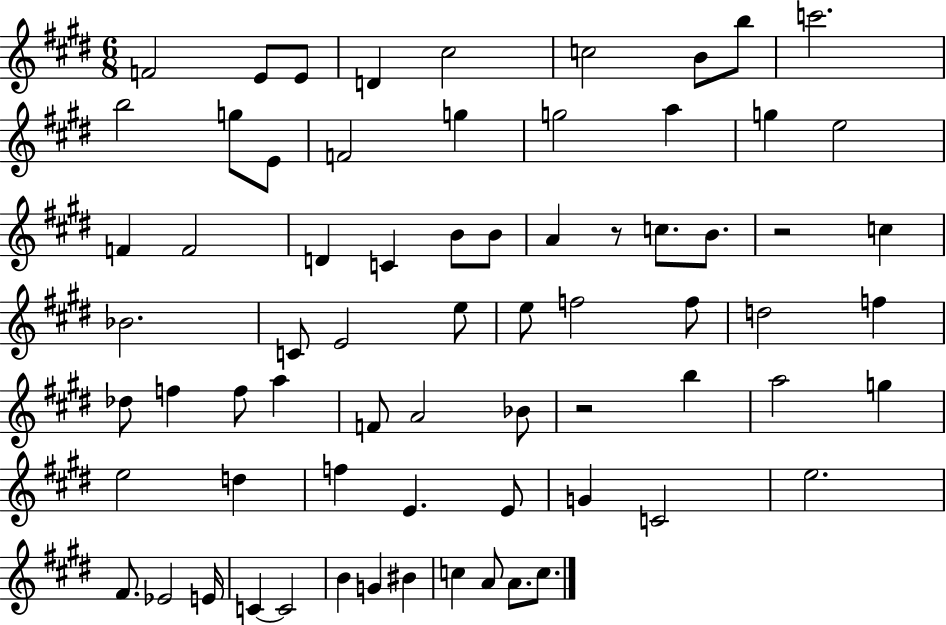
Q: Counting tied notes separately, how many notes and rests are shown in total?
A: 70